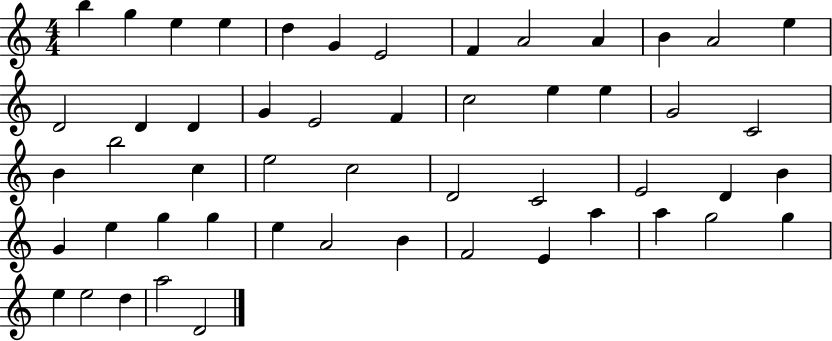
B5/q G5/q E5/q E5/q D5/q G4/q E4/h F4/q A4/h A4/q B4/q A4/h E5/q D4/h D4/q D4/q G4/q E4/h F4/q C5/h E5/q E5/q G4/h C4/h B4/q B5/h C5/q E5/h C5/h D4/h C4/h E4/h D4/q B4/q G4/q E5/q G5/q G5/q E5/q A4/h B4/q F4/h E4/q A5/q A5/q G5/h G5/q E5/q E5/h D5/q A5/h D4/h